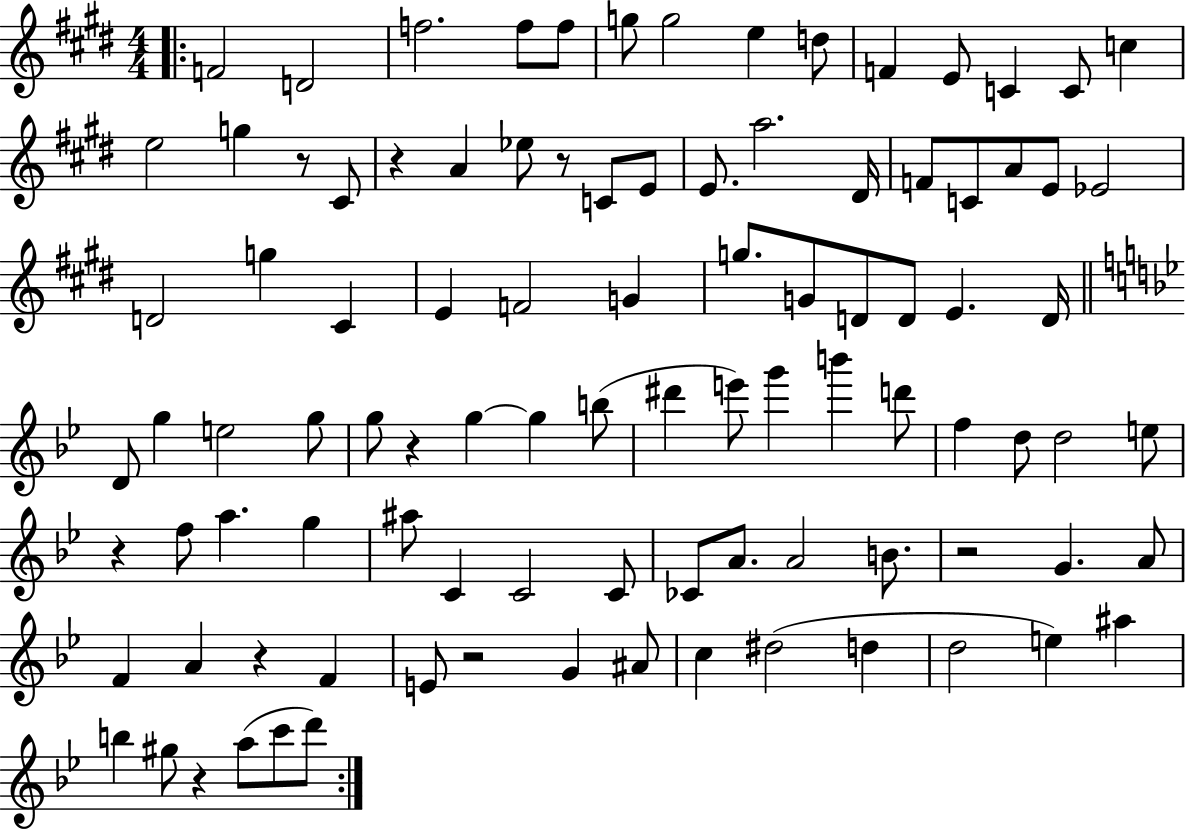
F4/h D4/h F5/h. F5/e F5/e G5/e G5/h E5/q D5/e F4/q E4/e C4/q C4/e C5/q E5/h G5/q R/e C#4/e R/q A4/q Eb5/e R/e C4/e E4/e E4/e. A5/h. D#4/s F4/e C4/e A4/e E4/e Eb4/h D4/h G5/q C#4/q E4/q F4/h G4/q G5/e. G4/e D4/e D4/e E4/q. D4/s D4/e G5/q E5/h G5/e G5/e R/q G5/q G5/q B5/e D#6/q E6/e G6/q B6/q D6/e F5/q D5/e D5/h E5/e R/q F5/e A5/q. G5/q A#5/e C4/q C4/h C4/e Cb4/e A4/e. A4/h B4/e. R/h G4/q. A4/e F4/q A4/q R/q F4/q E4/e R/h G4/q A#4/e C5/q D#5/h D5/q D5/h E5/q A#5/q B5/q G#5/e R/q A5/e C6/e D6/e